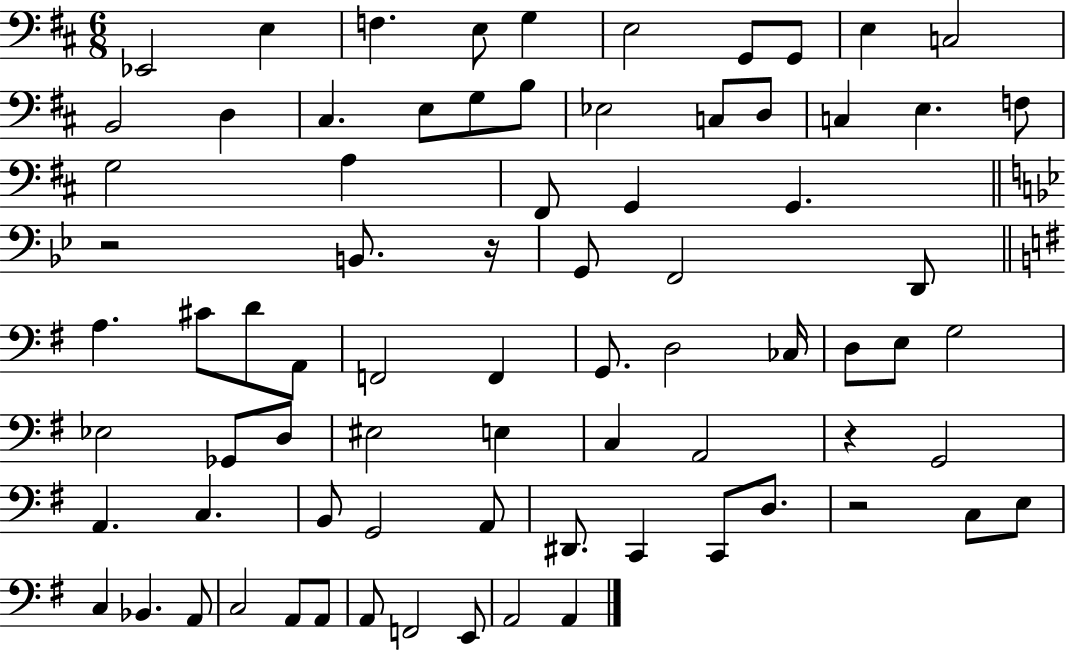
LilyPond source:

{
  \clef bass
  \numericTimeSignature
  \time 6/8
  \key d \major
  ees,2 e4 | f4. e8 g4 | e2 g,8 g,8 | e4 c2 | \break b,2 d4 | cis4. e8 g8 b8 | ees2 c8 d8 | c4 e4. f8 | \break g2 a4 | fis,8 g,4 g,4. | \bar "||" \break \key g \minor r2 b,8. r16 | g,8 f,2 d,8 | \bar "||" \break \key e \minor a4. cis'8 d'8 a,8 | f,2 f,4 | g,8. d2 ces16 | d8 e8 g2 | \break ees2 ges,8 d8 | eis2 e4 | c4 a,2 | r4 g,2 | \break a,4. c4. | b,8 g,2 a,8 | dis,8. c,4 c,8 d8. | r2 c8 e8 | \break c4 bes,4. a,8 | c2 a,8 a,8 | a,8 f,2 e,8 | a,2 a,4 | \break \bar "|."
}